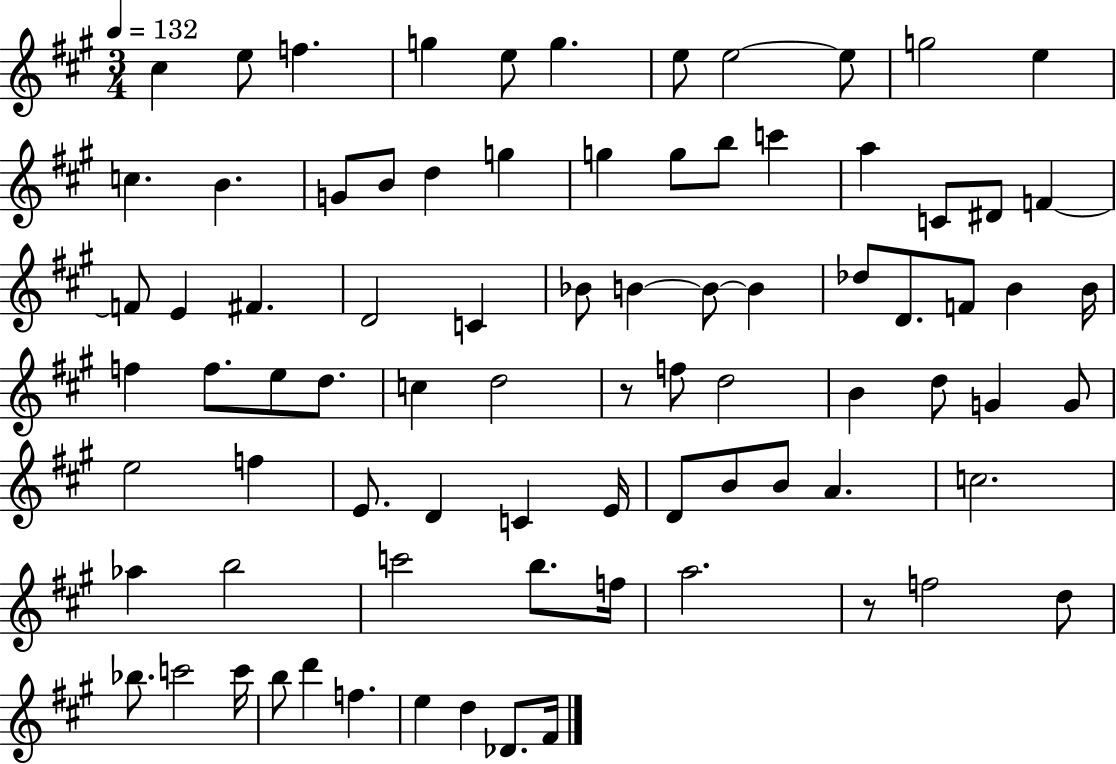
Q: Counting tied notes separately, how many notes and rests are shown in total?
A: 82